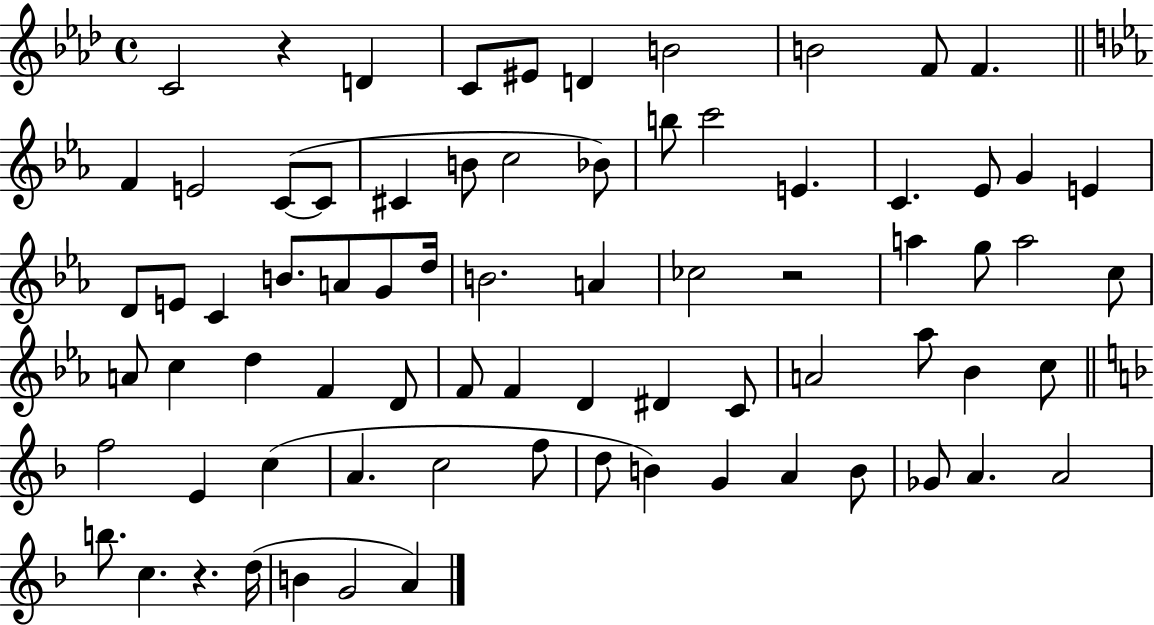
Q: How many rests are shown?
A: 3